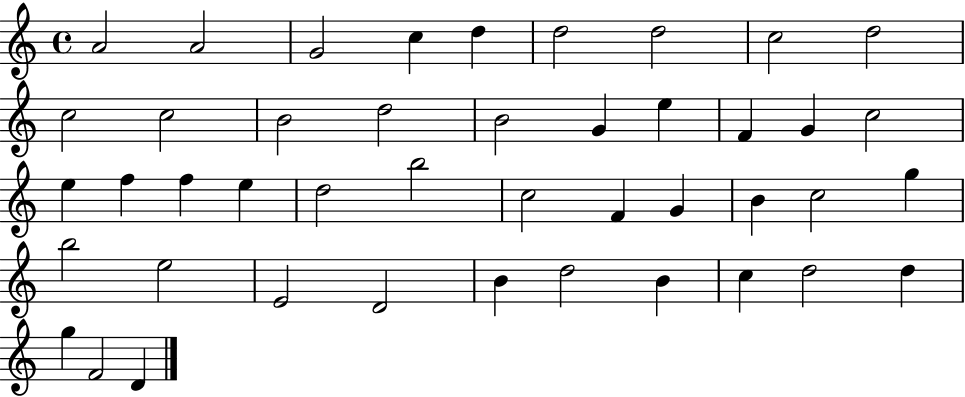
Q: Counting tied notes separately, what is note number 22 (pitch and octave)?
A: F5